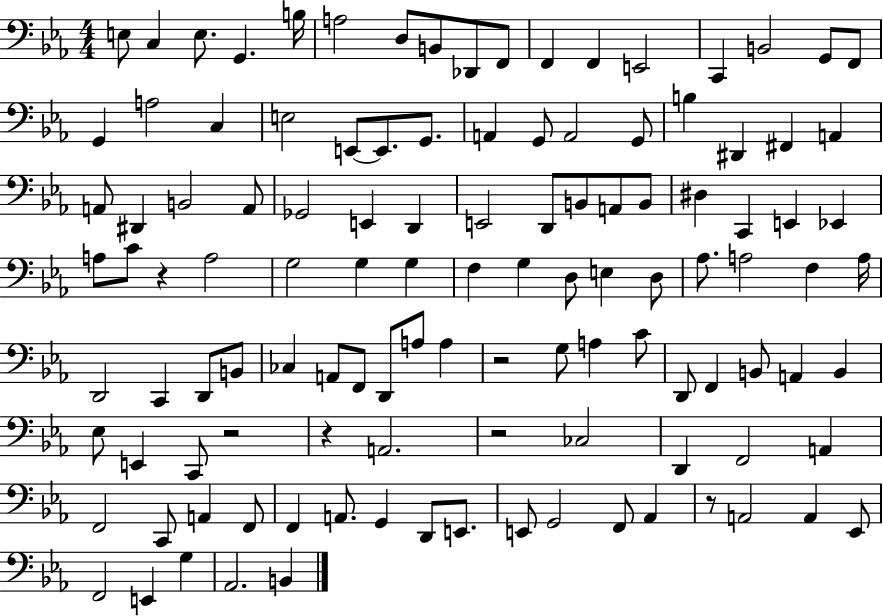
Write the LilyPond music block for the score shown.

{
  \clef bass
  \numericTimeSignature
  \time 4/4
  \key ees \major
  e8 c4 e8. g,4. b16 | a2 d8 b,8 des,8 f,8 | f,4 f,4 e,2 | c,4 b,2 g,8 f,8 | \break g,4 a2 c4 | e2 e,8~ e,8. g,8. | a,4 g,8 a,2 g,8 | b4 dis,4 fis,4 a,4 | \break a,8 dis,4 b,2 a,8 | ges,2 e,4 d,4 | e,2 d,8 b,8 a,8 b,8 | dis4 c,4 e,4 ees,4 | \break a8 c'8 r4 a2 | g2 g4 g4 | f4 g4 d8 e4 d8 | aes8. a2 f4 a16 | \break d,2 c,4 d,8 b,8 | ces4 a,8 f,8 d,8 a8 a4 | r2 g8 a4 c'8 | d,8 f,4 b,8 a,4 b,4 | \break ees8 e,4 c,8 r2 | r4 a,2. | r2 ces2 | d,4 f,2 a,4 | \break f,2 c,8 a,4 f,8 | f,4 a,8. g,4 d,8 e,8. | e,8 g,2 f,8 aes,4 | r8 a,2 a,4 ees,8 | \break f,2 e,4 g4 | aes,2. b,4 | \bar "|."
}